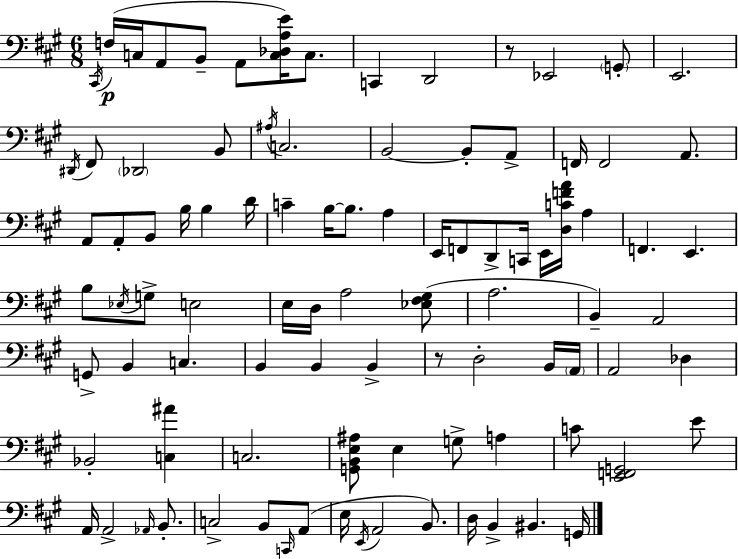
{C#2/s} F3/s C3/s A2/e B2/e A2/e [C3,Db3,A3,E4]/s C3/e. C2/q D2/h R/e Eb2/h G2/e E2/h. {D#2/s} F#2/e Db2/h B2/e {A#3/s} C3/h. B2/h B2/e A2/e F2/s F2/h A2/e. A2/e A2/e B2/e B3/s B3/q D4/s C4/q B3/s B3/e. A3/q E2/s F2/e D2/e C2/s E2/s [D3,C4,F4,A4]/s A3/q F2/q. E2/q. B3/e {Eb3/s} G3/e E3/h E3/s D3/s A3/h [Eb3,F#3,G#3]/e A3/h. B2/q A2/h G2/e B2/q C3/q. B2/q B2/q B2/q R/e D3/h B2/s A2/s A2/h Db3/q Bb2/h [C3,A#4]/q C3/h. [G2,B2,E3,A#3]/e E3/q G3/e A3/q C4/e [E2,F2,G2]/h E4/e A2/s A2/h {Ab2/s} B2/e. C3/h B2/e {C2/s} A2/e E3/s {E2/s} A2/h B2/e. D3/s B2/q B#2/q. G2/s